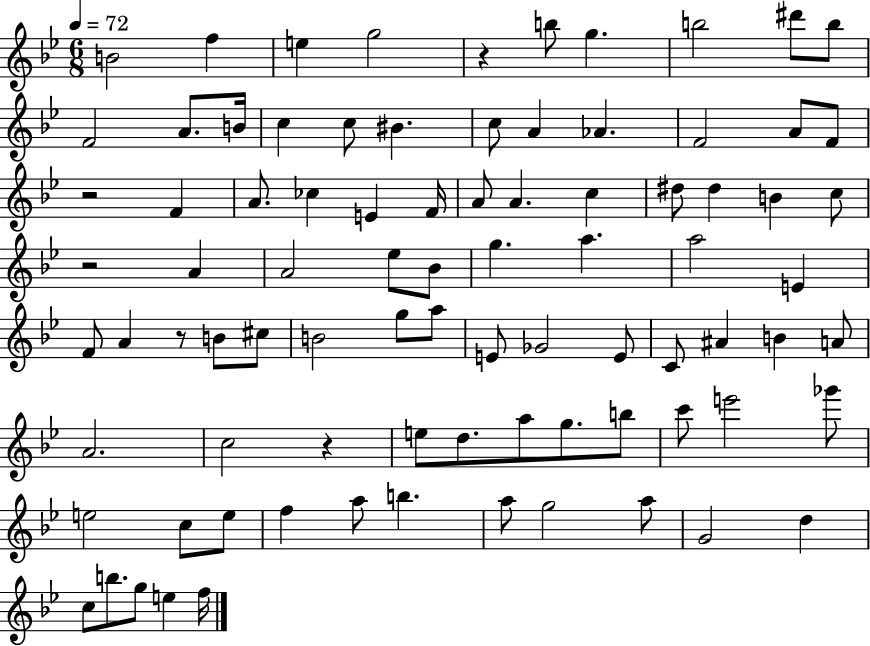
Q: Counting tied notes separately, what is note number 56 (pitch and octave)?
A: A4